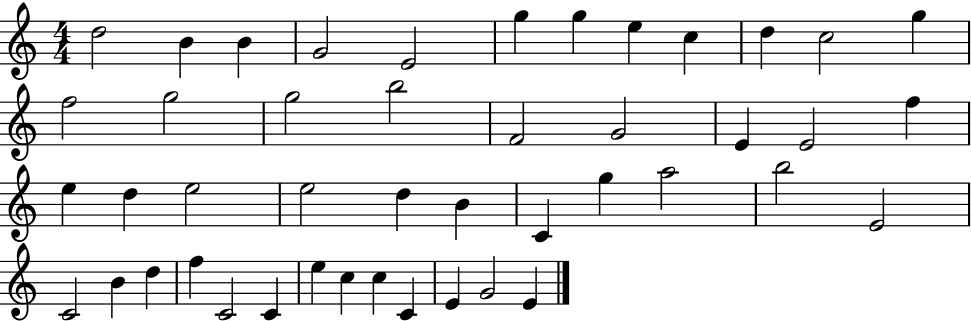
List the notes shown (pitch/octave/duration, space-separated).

D5/h B4/q B4/q G4/h E4/h G5/q G5/q E5/q C5/q D5/q C5/h G5/q F5/h G5/h G5/h B5/h F4/h G4/h E4/q E4/h F5/q E5/q D5/q E5/h E5/h D5/q B4/q C4/q G5/q A5/h B5/h E4/h C4/h B4/q D5/q F5/q C4/h C4/q E5/q C5/q C5/q C4/q E4/q G4/h E4/q